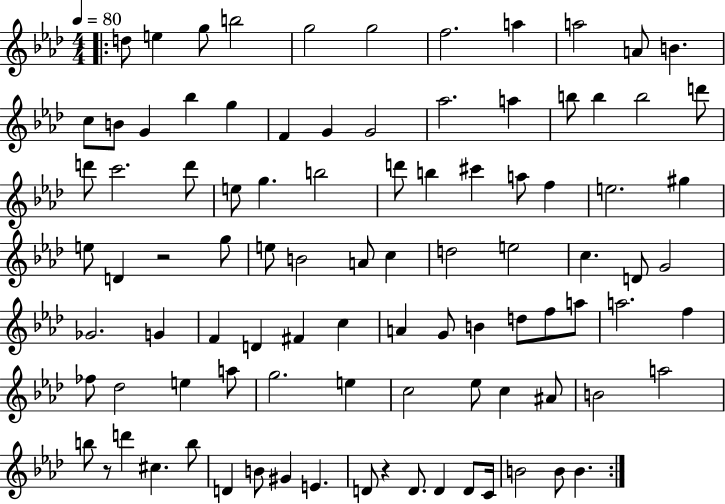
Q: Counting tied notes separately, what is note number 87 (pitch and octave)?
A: D4